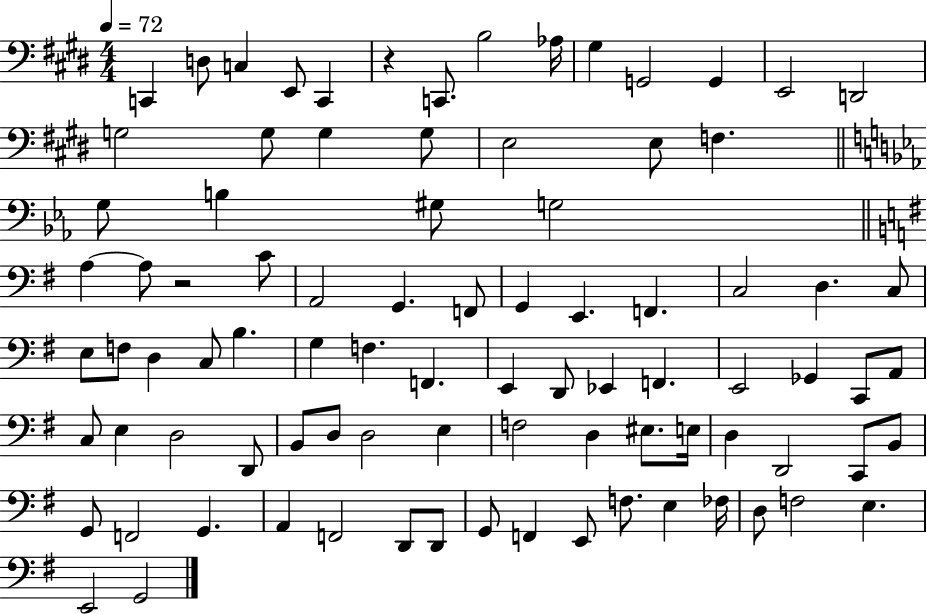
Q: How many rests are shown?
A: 2